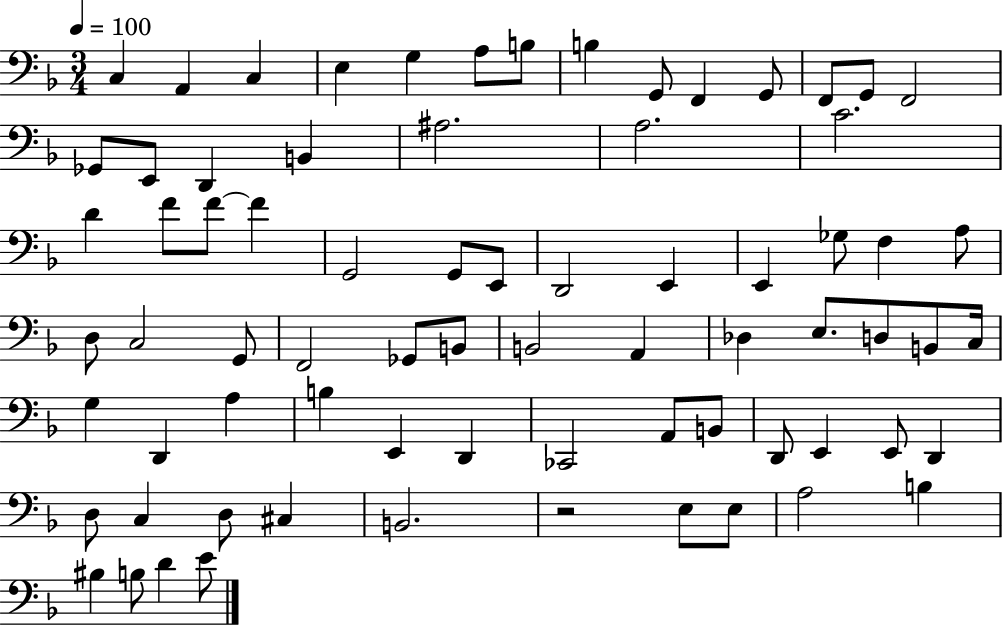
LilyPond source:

{
  \clef bass
  \numericTimeSignature
  \time 3/4
  \key f \major
  \tempo 4 = 100
  c4 a,4 c4 | e4 g4 a8 b8 | b4 g,8 f,4 g,8 | f,8 g,8 f,2 | \break ges,8 e,8 d,4 b,4 | ais2. | a2. | c'2. | \break d'4 f'8 f'8~ f'4 | g,2 g,8 e,8 | d,2 e,4 | e,4 ges8 f4 a8 | \break d8 c2 g,8 | f,2 ges,8 b,8 | b,2 a,4 | des4 e8. d8 b,8 c16 | \break g4 d,4 a4 | b4 e,4 d,4 | ces,2 a,8 b,8 | d,8 e,4 e,8 d,4 | \break d8 c4 d8 cis4 | b,2. | r2 e8 e8 | a2 b4 | \break bis4 b8 d'4 e'8 | \bar "|."
}